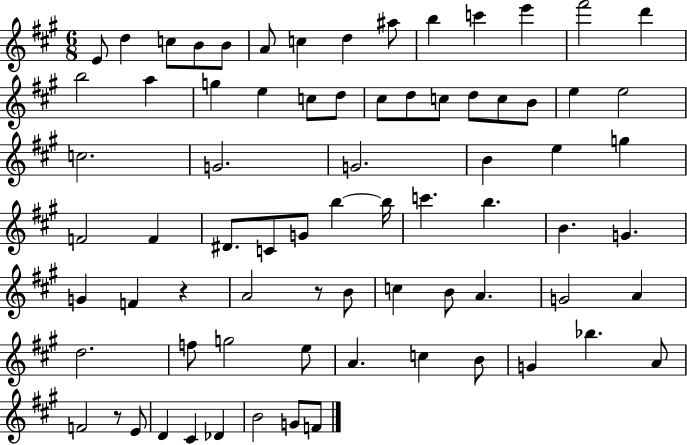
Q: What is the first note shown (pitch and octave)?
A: E4